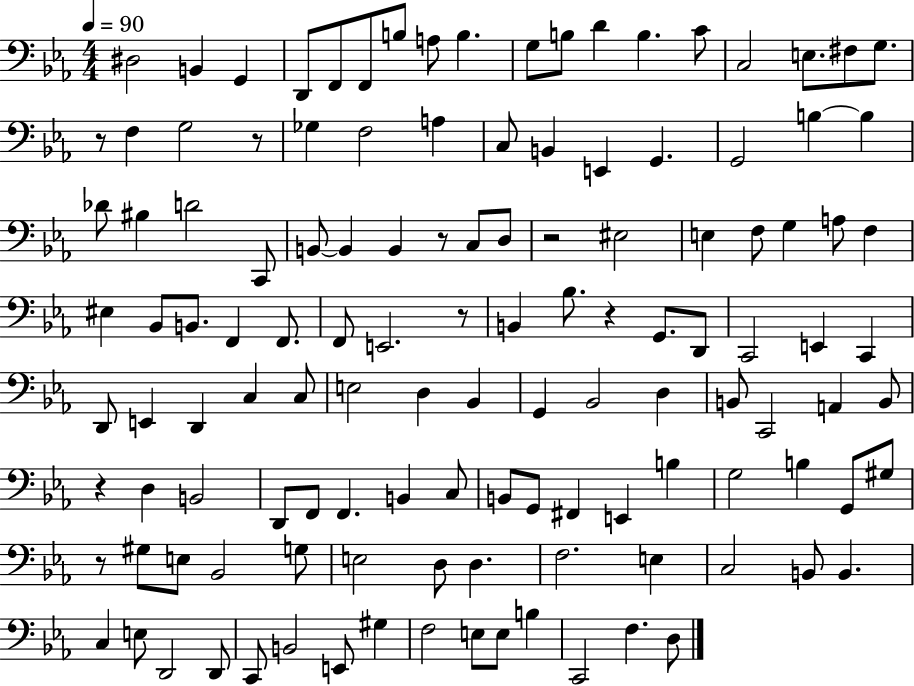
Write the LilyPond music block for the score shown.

{
  \clef bass
  \numericTimeSignature
  \time 4/4
  \key ees \major
  \tempo 4 = 90
  dis2 b,4 g,4 | d,8 f,8 f,8 b8 a8 b4. | g8 b8 d'4 b4. c'8 | c2 e8. fis8 g8. | \break r8 f4 g2 r8 | ges4 f2 a4 | c8 b,4 e,4 g,4. | g,2 b4~ b4 | \break des'8 bis4 d'2 c,8 | b,8~ b,4 b,4 r8 c8 d8 | r2 eis2 | e4 f8 g4 a8 f4 | \break eis4 bes,8 b,8. f,4 f,8. | f,8 e,2. r8 | b,4 bes8. r4 g,8. d,8 | c,2 e,4 c,4 | \break d,8 e,4 d,4 c4 c8 | e2 d4 bes,4 | g,4 bes,2 d4 | b,8 c,2 a,4 b,8 | \break r4 d4 b,2 | d,8 f,8 f,4. b,4 c8 | b,8 g,8 fis,4 e,4 b4 | g2 b4 g,8 gis8 | \break r8 gis8 e8 bes,2 g8 | e2 d8 d4. | f2. e4 | c2 b,8 b,4. | \break c4 e8 d,2 d,8 | c,8 b,2 e,8 gis4 | f2 e8 e8 b4 | c,2 f4. d8 | \break \bar "|."
}